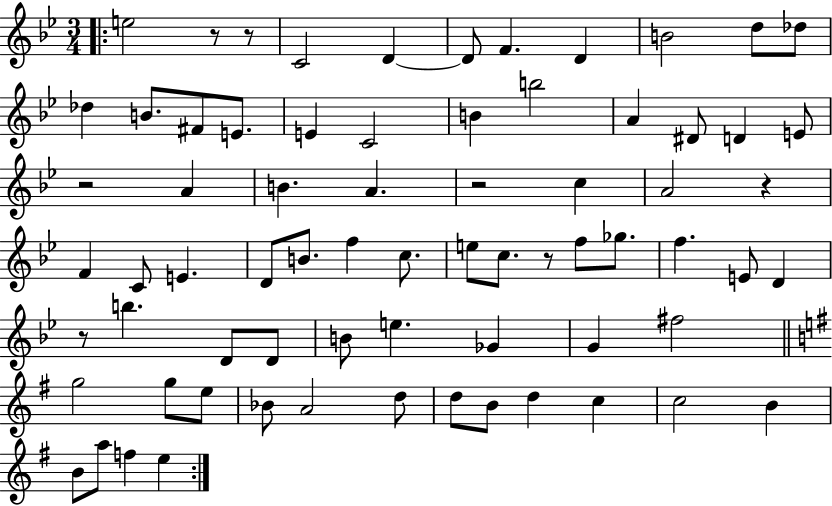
{
  \clef treble
  \numericTimeSignature
  \time 3/4
  \key bes \major
  \repeat volta 2 { \bar ".|:" e''2 r8 r8 | c'2 d'4~ | d'8 f'4. d'4 | b'2 d''8 des''8 | \break des''4 b'8. fis'8 e'8. | e'4 c'2 | b'4 b''2 | a'4 dis'8 d'4 e'8 | \break r2 a'4 | b'4. a'4. | r2 c''4 | a'2 r4 | \break f'4 c'8 e'4. | d'8 b'8. f''4 c''8. | e''8 c''8. r8 f''8 ges''8. | f''4. e'8 d'4 | \break r8 b''4. d'8 d'8 | b'8 e''4. ges'4 | g'4 fis''2 | \bar "||" \break \key g \major g''2 g''8 e''8 | bes'8 a'2 d''8 | d''8 b'8 d''4 c''4 | c''2 b'4 | \break b'8 a''8 f''4 e''4 | }
}